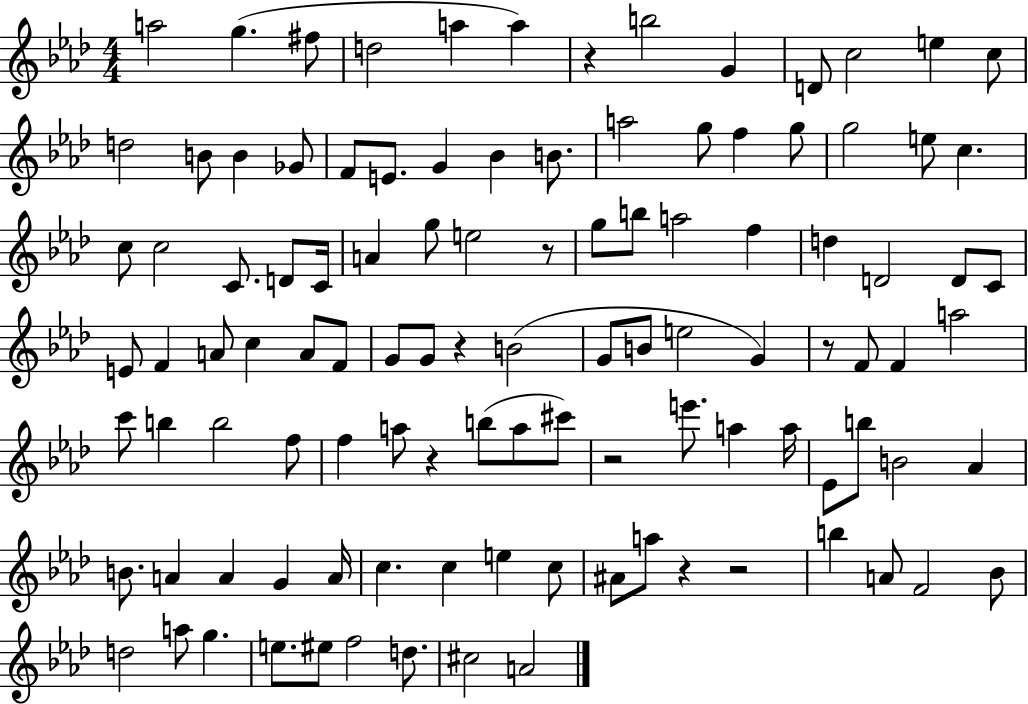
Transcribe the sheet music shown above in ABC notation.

X:1
T:
M:4/4
L:1/8
K:Ab
=a4 (g3 ^f | =d4 =a2 =a2) | z2 =b4 G2 | =D c4 =e2 c |
=d4 =B =B2 _G | F =E3/2 G2 B2 =B3/2 | =a4 g f2 g | g4 =e c3 |
c c4 C3/2 =D C/2 | =A2 g =e4 z | g =b =a4 f2 | =d2 =D4 =D C |
=E F2 =A c2 =A F | G G z2 (=B4 | G =B =e4 G2) | z F F2 =a4 |
c' =b2 =b4 f | f2 =a z2 (=b =a ^c') | z4 =e'3/2 =a2 =a/2 | E =b =B4 A2 |
=B3/2 =A2 =A2 G2 =A/2 | c3 c2 =e2 c | ^A =a z2 z4 | =b2 =A F4 _B |
=d4 =a g3 | =e3/2 ^e f4 =d3/2 | ^c4 =A4 |]